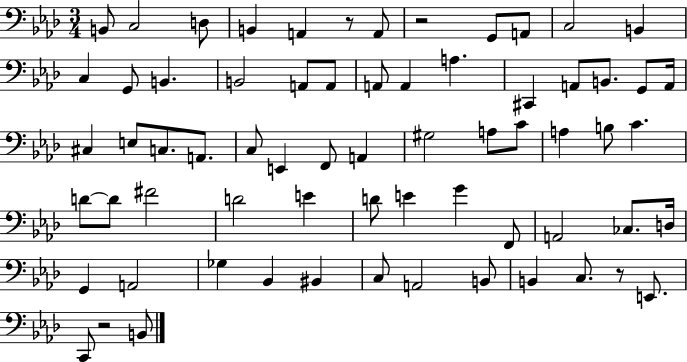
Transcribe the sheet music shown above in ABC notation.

X:1
T:
M:3/4
L:1/8
K:Ab clef=bass
=B,, C,4 =D, | =B,,2 =A,,2 z =A,, | z4 G,, =A,, | C,4 =B,,2 |
C,2 G,, =B,,3 | =B,,4 =A,, =A,, | =A,, =A,,2 =A,3 | ^C,,2 =A,, =B,,3/2 G,, =A,,/2 |
^C,2 =E, =C,3/2 =A,,3/2 | C, =E,,2 F,, =A,,2 | ^G,4 =A, C | =A,2 =B, C3 |
=D- =D ^F4 | =D4 =E2 | =D =E2 G2 F,, | =A,,4 _C,3/2 =D,/2 |
G,,2 =A,,4 | _G,2 B,,2 ^B,,2 | C, =A,,4 =B,, | =B,,2 C,3/2 z =E,,3/2 |
C,, z4 =B,, |]